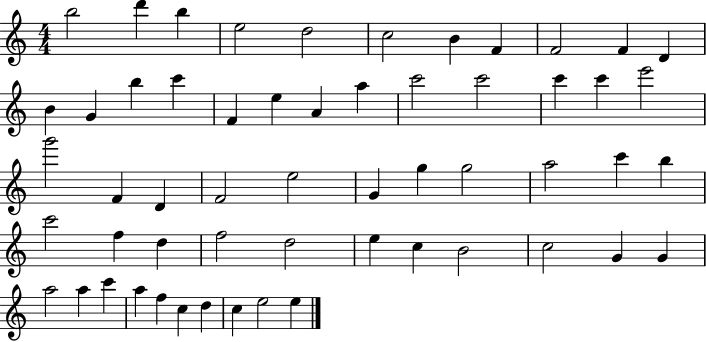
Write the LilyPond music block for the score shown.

{
  \clef treble
  \numericTimeSignature
  \time 4/4
  \key c \major
  b''2 d'''4 b''4 | e''2 d''2 | c''2 b'4 f'4 | f'2 f'4 d'4 | \break b'4 g'4 b''4 c'''4 | f'4 e''4 a'4 a''4 | c'''2 c'''2 | c'''4 c'''4 e'''2 | \break g'''2 f'4 d'4 | f'2 e''2 | g'4 g''4 g''2 | a''2 c'''4 b''4 | \break c'''2 f''4 d''4 | f''2 d''2 | e''4 c''4 b'2 | c''2 g'4 g'4 | \break a''2 a''4 c'''4 | a''4 f''4 c''4 d''4 | c''4 e''2 e''4 | \bar "|."
}